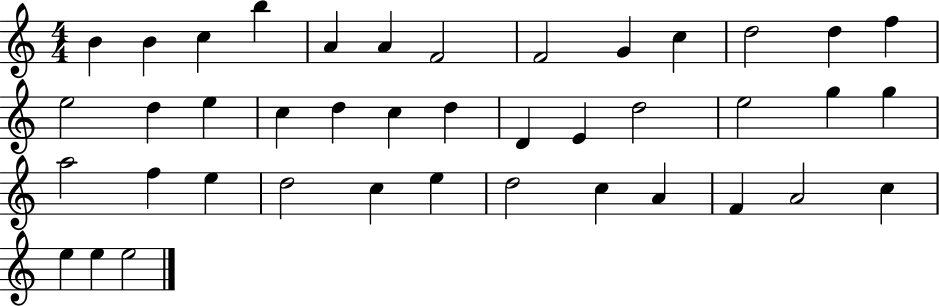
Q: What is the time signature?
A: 4/4